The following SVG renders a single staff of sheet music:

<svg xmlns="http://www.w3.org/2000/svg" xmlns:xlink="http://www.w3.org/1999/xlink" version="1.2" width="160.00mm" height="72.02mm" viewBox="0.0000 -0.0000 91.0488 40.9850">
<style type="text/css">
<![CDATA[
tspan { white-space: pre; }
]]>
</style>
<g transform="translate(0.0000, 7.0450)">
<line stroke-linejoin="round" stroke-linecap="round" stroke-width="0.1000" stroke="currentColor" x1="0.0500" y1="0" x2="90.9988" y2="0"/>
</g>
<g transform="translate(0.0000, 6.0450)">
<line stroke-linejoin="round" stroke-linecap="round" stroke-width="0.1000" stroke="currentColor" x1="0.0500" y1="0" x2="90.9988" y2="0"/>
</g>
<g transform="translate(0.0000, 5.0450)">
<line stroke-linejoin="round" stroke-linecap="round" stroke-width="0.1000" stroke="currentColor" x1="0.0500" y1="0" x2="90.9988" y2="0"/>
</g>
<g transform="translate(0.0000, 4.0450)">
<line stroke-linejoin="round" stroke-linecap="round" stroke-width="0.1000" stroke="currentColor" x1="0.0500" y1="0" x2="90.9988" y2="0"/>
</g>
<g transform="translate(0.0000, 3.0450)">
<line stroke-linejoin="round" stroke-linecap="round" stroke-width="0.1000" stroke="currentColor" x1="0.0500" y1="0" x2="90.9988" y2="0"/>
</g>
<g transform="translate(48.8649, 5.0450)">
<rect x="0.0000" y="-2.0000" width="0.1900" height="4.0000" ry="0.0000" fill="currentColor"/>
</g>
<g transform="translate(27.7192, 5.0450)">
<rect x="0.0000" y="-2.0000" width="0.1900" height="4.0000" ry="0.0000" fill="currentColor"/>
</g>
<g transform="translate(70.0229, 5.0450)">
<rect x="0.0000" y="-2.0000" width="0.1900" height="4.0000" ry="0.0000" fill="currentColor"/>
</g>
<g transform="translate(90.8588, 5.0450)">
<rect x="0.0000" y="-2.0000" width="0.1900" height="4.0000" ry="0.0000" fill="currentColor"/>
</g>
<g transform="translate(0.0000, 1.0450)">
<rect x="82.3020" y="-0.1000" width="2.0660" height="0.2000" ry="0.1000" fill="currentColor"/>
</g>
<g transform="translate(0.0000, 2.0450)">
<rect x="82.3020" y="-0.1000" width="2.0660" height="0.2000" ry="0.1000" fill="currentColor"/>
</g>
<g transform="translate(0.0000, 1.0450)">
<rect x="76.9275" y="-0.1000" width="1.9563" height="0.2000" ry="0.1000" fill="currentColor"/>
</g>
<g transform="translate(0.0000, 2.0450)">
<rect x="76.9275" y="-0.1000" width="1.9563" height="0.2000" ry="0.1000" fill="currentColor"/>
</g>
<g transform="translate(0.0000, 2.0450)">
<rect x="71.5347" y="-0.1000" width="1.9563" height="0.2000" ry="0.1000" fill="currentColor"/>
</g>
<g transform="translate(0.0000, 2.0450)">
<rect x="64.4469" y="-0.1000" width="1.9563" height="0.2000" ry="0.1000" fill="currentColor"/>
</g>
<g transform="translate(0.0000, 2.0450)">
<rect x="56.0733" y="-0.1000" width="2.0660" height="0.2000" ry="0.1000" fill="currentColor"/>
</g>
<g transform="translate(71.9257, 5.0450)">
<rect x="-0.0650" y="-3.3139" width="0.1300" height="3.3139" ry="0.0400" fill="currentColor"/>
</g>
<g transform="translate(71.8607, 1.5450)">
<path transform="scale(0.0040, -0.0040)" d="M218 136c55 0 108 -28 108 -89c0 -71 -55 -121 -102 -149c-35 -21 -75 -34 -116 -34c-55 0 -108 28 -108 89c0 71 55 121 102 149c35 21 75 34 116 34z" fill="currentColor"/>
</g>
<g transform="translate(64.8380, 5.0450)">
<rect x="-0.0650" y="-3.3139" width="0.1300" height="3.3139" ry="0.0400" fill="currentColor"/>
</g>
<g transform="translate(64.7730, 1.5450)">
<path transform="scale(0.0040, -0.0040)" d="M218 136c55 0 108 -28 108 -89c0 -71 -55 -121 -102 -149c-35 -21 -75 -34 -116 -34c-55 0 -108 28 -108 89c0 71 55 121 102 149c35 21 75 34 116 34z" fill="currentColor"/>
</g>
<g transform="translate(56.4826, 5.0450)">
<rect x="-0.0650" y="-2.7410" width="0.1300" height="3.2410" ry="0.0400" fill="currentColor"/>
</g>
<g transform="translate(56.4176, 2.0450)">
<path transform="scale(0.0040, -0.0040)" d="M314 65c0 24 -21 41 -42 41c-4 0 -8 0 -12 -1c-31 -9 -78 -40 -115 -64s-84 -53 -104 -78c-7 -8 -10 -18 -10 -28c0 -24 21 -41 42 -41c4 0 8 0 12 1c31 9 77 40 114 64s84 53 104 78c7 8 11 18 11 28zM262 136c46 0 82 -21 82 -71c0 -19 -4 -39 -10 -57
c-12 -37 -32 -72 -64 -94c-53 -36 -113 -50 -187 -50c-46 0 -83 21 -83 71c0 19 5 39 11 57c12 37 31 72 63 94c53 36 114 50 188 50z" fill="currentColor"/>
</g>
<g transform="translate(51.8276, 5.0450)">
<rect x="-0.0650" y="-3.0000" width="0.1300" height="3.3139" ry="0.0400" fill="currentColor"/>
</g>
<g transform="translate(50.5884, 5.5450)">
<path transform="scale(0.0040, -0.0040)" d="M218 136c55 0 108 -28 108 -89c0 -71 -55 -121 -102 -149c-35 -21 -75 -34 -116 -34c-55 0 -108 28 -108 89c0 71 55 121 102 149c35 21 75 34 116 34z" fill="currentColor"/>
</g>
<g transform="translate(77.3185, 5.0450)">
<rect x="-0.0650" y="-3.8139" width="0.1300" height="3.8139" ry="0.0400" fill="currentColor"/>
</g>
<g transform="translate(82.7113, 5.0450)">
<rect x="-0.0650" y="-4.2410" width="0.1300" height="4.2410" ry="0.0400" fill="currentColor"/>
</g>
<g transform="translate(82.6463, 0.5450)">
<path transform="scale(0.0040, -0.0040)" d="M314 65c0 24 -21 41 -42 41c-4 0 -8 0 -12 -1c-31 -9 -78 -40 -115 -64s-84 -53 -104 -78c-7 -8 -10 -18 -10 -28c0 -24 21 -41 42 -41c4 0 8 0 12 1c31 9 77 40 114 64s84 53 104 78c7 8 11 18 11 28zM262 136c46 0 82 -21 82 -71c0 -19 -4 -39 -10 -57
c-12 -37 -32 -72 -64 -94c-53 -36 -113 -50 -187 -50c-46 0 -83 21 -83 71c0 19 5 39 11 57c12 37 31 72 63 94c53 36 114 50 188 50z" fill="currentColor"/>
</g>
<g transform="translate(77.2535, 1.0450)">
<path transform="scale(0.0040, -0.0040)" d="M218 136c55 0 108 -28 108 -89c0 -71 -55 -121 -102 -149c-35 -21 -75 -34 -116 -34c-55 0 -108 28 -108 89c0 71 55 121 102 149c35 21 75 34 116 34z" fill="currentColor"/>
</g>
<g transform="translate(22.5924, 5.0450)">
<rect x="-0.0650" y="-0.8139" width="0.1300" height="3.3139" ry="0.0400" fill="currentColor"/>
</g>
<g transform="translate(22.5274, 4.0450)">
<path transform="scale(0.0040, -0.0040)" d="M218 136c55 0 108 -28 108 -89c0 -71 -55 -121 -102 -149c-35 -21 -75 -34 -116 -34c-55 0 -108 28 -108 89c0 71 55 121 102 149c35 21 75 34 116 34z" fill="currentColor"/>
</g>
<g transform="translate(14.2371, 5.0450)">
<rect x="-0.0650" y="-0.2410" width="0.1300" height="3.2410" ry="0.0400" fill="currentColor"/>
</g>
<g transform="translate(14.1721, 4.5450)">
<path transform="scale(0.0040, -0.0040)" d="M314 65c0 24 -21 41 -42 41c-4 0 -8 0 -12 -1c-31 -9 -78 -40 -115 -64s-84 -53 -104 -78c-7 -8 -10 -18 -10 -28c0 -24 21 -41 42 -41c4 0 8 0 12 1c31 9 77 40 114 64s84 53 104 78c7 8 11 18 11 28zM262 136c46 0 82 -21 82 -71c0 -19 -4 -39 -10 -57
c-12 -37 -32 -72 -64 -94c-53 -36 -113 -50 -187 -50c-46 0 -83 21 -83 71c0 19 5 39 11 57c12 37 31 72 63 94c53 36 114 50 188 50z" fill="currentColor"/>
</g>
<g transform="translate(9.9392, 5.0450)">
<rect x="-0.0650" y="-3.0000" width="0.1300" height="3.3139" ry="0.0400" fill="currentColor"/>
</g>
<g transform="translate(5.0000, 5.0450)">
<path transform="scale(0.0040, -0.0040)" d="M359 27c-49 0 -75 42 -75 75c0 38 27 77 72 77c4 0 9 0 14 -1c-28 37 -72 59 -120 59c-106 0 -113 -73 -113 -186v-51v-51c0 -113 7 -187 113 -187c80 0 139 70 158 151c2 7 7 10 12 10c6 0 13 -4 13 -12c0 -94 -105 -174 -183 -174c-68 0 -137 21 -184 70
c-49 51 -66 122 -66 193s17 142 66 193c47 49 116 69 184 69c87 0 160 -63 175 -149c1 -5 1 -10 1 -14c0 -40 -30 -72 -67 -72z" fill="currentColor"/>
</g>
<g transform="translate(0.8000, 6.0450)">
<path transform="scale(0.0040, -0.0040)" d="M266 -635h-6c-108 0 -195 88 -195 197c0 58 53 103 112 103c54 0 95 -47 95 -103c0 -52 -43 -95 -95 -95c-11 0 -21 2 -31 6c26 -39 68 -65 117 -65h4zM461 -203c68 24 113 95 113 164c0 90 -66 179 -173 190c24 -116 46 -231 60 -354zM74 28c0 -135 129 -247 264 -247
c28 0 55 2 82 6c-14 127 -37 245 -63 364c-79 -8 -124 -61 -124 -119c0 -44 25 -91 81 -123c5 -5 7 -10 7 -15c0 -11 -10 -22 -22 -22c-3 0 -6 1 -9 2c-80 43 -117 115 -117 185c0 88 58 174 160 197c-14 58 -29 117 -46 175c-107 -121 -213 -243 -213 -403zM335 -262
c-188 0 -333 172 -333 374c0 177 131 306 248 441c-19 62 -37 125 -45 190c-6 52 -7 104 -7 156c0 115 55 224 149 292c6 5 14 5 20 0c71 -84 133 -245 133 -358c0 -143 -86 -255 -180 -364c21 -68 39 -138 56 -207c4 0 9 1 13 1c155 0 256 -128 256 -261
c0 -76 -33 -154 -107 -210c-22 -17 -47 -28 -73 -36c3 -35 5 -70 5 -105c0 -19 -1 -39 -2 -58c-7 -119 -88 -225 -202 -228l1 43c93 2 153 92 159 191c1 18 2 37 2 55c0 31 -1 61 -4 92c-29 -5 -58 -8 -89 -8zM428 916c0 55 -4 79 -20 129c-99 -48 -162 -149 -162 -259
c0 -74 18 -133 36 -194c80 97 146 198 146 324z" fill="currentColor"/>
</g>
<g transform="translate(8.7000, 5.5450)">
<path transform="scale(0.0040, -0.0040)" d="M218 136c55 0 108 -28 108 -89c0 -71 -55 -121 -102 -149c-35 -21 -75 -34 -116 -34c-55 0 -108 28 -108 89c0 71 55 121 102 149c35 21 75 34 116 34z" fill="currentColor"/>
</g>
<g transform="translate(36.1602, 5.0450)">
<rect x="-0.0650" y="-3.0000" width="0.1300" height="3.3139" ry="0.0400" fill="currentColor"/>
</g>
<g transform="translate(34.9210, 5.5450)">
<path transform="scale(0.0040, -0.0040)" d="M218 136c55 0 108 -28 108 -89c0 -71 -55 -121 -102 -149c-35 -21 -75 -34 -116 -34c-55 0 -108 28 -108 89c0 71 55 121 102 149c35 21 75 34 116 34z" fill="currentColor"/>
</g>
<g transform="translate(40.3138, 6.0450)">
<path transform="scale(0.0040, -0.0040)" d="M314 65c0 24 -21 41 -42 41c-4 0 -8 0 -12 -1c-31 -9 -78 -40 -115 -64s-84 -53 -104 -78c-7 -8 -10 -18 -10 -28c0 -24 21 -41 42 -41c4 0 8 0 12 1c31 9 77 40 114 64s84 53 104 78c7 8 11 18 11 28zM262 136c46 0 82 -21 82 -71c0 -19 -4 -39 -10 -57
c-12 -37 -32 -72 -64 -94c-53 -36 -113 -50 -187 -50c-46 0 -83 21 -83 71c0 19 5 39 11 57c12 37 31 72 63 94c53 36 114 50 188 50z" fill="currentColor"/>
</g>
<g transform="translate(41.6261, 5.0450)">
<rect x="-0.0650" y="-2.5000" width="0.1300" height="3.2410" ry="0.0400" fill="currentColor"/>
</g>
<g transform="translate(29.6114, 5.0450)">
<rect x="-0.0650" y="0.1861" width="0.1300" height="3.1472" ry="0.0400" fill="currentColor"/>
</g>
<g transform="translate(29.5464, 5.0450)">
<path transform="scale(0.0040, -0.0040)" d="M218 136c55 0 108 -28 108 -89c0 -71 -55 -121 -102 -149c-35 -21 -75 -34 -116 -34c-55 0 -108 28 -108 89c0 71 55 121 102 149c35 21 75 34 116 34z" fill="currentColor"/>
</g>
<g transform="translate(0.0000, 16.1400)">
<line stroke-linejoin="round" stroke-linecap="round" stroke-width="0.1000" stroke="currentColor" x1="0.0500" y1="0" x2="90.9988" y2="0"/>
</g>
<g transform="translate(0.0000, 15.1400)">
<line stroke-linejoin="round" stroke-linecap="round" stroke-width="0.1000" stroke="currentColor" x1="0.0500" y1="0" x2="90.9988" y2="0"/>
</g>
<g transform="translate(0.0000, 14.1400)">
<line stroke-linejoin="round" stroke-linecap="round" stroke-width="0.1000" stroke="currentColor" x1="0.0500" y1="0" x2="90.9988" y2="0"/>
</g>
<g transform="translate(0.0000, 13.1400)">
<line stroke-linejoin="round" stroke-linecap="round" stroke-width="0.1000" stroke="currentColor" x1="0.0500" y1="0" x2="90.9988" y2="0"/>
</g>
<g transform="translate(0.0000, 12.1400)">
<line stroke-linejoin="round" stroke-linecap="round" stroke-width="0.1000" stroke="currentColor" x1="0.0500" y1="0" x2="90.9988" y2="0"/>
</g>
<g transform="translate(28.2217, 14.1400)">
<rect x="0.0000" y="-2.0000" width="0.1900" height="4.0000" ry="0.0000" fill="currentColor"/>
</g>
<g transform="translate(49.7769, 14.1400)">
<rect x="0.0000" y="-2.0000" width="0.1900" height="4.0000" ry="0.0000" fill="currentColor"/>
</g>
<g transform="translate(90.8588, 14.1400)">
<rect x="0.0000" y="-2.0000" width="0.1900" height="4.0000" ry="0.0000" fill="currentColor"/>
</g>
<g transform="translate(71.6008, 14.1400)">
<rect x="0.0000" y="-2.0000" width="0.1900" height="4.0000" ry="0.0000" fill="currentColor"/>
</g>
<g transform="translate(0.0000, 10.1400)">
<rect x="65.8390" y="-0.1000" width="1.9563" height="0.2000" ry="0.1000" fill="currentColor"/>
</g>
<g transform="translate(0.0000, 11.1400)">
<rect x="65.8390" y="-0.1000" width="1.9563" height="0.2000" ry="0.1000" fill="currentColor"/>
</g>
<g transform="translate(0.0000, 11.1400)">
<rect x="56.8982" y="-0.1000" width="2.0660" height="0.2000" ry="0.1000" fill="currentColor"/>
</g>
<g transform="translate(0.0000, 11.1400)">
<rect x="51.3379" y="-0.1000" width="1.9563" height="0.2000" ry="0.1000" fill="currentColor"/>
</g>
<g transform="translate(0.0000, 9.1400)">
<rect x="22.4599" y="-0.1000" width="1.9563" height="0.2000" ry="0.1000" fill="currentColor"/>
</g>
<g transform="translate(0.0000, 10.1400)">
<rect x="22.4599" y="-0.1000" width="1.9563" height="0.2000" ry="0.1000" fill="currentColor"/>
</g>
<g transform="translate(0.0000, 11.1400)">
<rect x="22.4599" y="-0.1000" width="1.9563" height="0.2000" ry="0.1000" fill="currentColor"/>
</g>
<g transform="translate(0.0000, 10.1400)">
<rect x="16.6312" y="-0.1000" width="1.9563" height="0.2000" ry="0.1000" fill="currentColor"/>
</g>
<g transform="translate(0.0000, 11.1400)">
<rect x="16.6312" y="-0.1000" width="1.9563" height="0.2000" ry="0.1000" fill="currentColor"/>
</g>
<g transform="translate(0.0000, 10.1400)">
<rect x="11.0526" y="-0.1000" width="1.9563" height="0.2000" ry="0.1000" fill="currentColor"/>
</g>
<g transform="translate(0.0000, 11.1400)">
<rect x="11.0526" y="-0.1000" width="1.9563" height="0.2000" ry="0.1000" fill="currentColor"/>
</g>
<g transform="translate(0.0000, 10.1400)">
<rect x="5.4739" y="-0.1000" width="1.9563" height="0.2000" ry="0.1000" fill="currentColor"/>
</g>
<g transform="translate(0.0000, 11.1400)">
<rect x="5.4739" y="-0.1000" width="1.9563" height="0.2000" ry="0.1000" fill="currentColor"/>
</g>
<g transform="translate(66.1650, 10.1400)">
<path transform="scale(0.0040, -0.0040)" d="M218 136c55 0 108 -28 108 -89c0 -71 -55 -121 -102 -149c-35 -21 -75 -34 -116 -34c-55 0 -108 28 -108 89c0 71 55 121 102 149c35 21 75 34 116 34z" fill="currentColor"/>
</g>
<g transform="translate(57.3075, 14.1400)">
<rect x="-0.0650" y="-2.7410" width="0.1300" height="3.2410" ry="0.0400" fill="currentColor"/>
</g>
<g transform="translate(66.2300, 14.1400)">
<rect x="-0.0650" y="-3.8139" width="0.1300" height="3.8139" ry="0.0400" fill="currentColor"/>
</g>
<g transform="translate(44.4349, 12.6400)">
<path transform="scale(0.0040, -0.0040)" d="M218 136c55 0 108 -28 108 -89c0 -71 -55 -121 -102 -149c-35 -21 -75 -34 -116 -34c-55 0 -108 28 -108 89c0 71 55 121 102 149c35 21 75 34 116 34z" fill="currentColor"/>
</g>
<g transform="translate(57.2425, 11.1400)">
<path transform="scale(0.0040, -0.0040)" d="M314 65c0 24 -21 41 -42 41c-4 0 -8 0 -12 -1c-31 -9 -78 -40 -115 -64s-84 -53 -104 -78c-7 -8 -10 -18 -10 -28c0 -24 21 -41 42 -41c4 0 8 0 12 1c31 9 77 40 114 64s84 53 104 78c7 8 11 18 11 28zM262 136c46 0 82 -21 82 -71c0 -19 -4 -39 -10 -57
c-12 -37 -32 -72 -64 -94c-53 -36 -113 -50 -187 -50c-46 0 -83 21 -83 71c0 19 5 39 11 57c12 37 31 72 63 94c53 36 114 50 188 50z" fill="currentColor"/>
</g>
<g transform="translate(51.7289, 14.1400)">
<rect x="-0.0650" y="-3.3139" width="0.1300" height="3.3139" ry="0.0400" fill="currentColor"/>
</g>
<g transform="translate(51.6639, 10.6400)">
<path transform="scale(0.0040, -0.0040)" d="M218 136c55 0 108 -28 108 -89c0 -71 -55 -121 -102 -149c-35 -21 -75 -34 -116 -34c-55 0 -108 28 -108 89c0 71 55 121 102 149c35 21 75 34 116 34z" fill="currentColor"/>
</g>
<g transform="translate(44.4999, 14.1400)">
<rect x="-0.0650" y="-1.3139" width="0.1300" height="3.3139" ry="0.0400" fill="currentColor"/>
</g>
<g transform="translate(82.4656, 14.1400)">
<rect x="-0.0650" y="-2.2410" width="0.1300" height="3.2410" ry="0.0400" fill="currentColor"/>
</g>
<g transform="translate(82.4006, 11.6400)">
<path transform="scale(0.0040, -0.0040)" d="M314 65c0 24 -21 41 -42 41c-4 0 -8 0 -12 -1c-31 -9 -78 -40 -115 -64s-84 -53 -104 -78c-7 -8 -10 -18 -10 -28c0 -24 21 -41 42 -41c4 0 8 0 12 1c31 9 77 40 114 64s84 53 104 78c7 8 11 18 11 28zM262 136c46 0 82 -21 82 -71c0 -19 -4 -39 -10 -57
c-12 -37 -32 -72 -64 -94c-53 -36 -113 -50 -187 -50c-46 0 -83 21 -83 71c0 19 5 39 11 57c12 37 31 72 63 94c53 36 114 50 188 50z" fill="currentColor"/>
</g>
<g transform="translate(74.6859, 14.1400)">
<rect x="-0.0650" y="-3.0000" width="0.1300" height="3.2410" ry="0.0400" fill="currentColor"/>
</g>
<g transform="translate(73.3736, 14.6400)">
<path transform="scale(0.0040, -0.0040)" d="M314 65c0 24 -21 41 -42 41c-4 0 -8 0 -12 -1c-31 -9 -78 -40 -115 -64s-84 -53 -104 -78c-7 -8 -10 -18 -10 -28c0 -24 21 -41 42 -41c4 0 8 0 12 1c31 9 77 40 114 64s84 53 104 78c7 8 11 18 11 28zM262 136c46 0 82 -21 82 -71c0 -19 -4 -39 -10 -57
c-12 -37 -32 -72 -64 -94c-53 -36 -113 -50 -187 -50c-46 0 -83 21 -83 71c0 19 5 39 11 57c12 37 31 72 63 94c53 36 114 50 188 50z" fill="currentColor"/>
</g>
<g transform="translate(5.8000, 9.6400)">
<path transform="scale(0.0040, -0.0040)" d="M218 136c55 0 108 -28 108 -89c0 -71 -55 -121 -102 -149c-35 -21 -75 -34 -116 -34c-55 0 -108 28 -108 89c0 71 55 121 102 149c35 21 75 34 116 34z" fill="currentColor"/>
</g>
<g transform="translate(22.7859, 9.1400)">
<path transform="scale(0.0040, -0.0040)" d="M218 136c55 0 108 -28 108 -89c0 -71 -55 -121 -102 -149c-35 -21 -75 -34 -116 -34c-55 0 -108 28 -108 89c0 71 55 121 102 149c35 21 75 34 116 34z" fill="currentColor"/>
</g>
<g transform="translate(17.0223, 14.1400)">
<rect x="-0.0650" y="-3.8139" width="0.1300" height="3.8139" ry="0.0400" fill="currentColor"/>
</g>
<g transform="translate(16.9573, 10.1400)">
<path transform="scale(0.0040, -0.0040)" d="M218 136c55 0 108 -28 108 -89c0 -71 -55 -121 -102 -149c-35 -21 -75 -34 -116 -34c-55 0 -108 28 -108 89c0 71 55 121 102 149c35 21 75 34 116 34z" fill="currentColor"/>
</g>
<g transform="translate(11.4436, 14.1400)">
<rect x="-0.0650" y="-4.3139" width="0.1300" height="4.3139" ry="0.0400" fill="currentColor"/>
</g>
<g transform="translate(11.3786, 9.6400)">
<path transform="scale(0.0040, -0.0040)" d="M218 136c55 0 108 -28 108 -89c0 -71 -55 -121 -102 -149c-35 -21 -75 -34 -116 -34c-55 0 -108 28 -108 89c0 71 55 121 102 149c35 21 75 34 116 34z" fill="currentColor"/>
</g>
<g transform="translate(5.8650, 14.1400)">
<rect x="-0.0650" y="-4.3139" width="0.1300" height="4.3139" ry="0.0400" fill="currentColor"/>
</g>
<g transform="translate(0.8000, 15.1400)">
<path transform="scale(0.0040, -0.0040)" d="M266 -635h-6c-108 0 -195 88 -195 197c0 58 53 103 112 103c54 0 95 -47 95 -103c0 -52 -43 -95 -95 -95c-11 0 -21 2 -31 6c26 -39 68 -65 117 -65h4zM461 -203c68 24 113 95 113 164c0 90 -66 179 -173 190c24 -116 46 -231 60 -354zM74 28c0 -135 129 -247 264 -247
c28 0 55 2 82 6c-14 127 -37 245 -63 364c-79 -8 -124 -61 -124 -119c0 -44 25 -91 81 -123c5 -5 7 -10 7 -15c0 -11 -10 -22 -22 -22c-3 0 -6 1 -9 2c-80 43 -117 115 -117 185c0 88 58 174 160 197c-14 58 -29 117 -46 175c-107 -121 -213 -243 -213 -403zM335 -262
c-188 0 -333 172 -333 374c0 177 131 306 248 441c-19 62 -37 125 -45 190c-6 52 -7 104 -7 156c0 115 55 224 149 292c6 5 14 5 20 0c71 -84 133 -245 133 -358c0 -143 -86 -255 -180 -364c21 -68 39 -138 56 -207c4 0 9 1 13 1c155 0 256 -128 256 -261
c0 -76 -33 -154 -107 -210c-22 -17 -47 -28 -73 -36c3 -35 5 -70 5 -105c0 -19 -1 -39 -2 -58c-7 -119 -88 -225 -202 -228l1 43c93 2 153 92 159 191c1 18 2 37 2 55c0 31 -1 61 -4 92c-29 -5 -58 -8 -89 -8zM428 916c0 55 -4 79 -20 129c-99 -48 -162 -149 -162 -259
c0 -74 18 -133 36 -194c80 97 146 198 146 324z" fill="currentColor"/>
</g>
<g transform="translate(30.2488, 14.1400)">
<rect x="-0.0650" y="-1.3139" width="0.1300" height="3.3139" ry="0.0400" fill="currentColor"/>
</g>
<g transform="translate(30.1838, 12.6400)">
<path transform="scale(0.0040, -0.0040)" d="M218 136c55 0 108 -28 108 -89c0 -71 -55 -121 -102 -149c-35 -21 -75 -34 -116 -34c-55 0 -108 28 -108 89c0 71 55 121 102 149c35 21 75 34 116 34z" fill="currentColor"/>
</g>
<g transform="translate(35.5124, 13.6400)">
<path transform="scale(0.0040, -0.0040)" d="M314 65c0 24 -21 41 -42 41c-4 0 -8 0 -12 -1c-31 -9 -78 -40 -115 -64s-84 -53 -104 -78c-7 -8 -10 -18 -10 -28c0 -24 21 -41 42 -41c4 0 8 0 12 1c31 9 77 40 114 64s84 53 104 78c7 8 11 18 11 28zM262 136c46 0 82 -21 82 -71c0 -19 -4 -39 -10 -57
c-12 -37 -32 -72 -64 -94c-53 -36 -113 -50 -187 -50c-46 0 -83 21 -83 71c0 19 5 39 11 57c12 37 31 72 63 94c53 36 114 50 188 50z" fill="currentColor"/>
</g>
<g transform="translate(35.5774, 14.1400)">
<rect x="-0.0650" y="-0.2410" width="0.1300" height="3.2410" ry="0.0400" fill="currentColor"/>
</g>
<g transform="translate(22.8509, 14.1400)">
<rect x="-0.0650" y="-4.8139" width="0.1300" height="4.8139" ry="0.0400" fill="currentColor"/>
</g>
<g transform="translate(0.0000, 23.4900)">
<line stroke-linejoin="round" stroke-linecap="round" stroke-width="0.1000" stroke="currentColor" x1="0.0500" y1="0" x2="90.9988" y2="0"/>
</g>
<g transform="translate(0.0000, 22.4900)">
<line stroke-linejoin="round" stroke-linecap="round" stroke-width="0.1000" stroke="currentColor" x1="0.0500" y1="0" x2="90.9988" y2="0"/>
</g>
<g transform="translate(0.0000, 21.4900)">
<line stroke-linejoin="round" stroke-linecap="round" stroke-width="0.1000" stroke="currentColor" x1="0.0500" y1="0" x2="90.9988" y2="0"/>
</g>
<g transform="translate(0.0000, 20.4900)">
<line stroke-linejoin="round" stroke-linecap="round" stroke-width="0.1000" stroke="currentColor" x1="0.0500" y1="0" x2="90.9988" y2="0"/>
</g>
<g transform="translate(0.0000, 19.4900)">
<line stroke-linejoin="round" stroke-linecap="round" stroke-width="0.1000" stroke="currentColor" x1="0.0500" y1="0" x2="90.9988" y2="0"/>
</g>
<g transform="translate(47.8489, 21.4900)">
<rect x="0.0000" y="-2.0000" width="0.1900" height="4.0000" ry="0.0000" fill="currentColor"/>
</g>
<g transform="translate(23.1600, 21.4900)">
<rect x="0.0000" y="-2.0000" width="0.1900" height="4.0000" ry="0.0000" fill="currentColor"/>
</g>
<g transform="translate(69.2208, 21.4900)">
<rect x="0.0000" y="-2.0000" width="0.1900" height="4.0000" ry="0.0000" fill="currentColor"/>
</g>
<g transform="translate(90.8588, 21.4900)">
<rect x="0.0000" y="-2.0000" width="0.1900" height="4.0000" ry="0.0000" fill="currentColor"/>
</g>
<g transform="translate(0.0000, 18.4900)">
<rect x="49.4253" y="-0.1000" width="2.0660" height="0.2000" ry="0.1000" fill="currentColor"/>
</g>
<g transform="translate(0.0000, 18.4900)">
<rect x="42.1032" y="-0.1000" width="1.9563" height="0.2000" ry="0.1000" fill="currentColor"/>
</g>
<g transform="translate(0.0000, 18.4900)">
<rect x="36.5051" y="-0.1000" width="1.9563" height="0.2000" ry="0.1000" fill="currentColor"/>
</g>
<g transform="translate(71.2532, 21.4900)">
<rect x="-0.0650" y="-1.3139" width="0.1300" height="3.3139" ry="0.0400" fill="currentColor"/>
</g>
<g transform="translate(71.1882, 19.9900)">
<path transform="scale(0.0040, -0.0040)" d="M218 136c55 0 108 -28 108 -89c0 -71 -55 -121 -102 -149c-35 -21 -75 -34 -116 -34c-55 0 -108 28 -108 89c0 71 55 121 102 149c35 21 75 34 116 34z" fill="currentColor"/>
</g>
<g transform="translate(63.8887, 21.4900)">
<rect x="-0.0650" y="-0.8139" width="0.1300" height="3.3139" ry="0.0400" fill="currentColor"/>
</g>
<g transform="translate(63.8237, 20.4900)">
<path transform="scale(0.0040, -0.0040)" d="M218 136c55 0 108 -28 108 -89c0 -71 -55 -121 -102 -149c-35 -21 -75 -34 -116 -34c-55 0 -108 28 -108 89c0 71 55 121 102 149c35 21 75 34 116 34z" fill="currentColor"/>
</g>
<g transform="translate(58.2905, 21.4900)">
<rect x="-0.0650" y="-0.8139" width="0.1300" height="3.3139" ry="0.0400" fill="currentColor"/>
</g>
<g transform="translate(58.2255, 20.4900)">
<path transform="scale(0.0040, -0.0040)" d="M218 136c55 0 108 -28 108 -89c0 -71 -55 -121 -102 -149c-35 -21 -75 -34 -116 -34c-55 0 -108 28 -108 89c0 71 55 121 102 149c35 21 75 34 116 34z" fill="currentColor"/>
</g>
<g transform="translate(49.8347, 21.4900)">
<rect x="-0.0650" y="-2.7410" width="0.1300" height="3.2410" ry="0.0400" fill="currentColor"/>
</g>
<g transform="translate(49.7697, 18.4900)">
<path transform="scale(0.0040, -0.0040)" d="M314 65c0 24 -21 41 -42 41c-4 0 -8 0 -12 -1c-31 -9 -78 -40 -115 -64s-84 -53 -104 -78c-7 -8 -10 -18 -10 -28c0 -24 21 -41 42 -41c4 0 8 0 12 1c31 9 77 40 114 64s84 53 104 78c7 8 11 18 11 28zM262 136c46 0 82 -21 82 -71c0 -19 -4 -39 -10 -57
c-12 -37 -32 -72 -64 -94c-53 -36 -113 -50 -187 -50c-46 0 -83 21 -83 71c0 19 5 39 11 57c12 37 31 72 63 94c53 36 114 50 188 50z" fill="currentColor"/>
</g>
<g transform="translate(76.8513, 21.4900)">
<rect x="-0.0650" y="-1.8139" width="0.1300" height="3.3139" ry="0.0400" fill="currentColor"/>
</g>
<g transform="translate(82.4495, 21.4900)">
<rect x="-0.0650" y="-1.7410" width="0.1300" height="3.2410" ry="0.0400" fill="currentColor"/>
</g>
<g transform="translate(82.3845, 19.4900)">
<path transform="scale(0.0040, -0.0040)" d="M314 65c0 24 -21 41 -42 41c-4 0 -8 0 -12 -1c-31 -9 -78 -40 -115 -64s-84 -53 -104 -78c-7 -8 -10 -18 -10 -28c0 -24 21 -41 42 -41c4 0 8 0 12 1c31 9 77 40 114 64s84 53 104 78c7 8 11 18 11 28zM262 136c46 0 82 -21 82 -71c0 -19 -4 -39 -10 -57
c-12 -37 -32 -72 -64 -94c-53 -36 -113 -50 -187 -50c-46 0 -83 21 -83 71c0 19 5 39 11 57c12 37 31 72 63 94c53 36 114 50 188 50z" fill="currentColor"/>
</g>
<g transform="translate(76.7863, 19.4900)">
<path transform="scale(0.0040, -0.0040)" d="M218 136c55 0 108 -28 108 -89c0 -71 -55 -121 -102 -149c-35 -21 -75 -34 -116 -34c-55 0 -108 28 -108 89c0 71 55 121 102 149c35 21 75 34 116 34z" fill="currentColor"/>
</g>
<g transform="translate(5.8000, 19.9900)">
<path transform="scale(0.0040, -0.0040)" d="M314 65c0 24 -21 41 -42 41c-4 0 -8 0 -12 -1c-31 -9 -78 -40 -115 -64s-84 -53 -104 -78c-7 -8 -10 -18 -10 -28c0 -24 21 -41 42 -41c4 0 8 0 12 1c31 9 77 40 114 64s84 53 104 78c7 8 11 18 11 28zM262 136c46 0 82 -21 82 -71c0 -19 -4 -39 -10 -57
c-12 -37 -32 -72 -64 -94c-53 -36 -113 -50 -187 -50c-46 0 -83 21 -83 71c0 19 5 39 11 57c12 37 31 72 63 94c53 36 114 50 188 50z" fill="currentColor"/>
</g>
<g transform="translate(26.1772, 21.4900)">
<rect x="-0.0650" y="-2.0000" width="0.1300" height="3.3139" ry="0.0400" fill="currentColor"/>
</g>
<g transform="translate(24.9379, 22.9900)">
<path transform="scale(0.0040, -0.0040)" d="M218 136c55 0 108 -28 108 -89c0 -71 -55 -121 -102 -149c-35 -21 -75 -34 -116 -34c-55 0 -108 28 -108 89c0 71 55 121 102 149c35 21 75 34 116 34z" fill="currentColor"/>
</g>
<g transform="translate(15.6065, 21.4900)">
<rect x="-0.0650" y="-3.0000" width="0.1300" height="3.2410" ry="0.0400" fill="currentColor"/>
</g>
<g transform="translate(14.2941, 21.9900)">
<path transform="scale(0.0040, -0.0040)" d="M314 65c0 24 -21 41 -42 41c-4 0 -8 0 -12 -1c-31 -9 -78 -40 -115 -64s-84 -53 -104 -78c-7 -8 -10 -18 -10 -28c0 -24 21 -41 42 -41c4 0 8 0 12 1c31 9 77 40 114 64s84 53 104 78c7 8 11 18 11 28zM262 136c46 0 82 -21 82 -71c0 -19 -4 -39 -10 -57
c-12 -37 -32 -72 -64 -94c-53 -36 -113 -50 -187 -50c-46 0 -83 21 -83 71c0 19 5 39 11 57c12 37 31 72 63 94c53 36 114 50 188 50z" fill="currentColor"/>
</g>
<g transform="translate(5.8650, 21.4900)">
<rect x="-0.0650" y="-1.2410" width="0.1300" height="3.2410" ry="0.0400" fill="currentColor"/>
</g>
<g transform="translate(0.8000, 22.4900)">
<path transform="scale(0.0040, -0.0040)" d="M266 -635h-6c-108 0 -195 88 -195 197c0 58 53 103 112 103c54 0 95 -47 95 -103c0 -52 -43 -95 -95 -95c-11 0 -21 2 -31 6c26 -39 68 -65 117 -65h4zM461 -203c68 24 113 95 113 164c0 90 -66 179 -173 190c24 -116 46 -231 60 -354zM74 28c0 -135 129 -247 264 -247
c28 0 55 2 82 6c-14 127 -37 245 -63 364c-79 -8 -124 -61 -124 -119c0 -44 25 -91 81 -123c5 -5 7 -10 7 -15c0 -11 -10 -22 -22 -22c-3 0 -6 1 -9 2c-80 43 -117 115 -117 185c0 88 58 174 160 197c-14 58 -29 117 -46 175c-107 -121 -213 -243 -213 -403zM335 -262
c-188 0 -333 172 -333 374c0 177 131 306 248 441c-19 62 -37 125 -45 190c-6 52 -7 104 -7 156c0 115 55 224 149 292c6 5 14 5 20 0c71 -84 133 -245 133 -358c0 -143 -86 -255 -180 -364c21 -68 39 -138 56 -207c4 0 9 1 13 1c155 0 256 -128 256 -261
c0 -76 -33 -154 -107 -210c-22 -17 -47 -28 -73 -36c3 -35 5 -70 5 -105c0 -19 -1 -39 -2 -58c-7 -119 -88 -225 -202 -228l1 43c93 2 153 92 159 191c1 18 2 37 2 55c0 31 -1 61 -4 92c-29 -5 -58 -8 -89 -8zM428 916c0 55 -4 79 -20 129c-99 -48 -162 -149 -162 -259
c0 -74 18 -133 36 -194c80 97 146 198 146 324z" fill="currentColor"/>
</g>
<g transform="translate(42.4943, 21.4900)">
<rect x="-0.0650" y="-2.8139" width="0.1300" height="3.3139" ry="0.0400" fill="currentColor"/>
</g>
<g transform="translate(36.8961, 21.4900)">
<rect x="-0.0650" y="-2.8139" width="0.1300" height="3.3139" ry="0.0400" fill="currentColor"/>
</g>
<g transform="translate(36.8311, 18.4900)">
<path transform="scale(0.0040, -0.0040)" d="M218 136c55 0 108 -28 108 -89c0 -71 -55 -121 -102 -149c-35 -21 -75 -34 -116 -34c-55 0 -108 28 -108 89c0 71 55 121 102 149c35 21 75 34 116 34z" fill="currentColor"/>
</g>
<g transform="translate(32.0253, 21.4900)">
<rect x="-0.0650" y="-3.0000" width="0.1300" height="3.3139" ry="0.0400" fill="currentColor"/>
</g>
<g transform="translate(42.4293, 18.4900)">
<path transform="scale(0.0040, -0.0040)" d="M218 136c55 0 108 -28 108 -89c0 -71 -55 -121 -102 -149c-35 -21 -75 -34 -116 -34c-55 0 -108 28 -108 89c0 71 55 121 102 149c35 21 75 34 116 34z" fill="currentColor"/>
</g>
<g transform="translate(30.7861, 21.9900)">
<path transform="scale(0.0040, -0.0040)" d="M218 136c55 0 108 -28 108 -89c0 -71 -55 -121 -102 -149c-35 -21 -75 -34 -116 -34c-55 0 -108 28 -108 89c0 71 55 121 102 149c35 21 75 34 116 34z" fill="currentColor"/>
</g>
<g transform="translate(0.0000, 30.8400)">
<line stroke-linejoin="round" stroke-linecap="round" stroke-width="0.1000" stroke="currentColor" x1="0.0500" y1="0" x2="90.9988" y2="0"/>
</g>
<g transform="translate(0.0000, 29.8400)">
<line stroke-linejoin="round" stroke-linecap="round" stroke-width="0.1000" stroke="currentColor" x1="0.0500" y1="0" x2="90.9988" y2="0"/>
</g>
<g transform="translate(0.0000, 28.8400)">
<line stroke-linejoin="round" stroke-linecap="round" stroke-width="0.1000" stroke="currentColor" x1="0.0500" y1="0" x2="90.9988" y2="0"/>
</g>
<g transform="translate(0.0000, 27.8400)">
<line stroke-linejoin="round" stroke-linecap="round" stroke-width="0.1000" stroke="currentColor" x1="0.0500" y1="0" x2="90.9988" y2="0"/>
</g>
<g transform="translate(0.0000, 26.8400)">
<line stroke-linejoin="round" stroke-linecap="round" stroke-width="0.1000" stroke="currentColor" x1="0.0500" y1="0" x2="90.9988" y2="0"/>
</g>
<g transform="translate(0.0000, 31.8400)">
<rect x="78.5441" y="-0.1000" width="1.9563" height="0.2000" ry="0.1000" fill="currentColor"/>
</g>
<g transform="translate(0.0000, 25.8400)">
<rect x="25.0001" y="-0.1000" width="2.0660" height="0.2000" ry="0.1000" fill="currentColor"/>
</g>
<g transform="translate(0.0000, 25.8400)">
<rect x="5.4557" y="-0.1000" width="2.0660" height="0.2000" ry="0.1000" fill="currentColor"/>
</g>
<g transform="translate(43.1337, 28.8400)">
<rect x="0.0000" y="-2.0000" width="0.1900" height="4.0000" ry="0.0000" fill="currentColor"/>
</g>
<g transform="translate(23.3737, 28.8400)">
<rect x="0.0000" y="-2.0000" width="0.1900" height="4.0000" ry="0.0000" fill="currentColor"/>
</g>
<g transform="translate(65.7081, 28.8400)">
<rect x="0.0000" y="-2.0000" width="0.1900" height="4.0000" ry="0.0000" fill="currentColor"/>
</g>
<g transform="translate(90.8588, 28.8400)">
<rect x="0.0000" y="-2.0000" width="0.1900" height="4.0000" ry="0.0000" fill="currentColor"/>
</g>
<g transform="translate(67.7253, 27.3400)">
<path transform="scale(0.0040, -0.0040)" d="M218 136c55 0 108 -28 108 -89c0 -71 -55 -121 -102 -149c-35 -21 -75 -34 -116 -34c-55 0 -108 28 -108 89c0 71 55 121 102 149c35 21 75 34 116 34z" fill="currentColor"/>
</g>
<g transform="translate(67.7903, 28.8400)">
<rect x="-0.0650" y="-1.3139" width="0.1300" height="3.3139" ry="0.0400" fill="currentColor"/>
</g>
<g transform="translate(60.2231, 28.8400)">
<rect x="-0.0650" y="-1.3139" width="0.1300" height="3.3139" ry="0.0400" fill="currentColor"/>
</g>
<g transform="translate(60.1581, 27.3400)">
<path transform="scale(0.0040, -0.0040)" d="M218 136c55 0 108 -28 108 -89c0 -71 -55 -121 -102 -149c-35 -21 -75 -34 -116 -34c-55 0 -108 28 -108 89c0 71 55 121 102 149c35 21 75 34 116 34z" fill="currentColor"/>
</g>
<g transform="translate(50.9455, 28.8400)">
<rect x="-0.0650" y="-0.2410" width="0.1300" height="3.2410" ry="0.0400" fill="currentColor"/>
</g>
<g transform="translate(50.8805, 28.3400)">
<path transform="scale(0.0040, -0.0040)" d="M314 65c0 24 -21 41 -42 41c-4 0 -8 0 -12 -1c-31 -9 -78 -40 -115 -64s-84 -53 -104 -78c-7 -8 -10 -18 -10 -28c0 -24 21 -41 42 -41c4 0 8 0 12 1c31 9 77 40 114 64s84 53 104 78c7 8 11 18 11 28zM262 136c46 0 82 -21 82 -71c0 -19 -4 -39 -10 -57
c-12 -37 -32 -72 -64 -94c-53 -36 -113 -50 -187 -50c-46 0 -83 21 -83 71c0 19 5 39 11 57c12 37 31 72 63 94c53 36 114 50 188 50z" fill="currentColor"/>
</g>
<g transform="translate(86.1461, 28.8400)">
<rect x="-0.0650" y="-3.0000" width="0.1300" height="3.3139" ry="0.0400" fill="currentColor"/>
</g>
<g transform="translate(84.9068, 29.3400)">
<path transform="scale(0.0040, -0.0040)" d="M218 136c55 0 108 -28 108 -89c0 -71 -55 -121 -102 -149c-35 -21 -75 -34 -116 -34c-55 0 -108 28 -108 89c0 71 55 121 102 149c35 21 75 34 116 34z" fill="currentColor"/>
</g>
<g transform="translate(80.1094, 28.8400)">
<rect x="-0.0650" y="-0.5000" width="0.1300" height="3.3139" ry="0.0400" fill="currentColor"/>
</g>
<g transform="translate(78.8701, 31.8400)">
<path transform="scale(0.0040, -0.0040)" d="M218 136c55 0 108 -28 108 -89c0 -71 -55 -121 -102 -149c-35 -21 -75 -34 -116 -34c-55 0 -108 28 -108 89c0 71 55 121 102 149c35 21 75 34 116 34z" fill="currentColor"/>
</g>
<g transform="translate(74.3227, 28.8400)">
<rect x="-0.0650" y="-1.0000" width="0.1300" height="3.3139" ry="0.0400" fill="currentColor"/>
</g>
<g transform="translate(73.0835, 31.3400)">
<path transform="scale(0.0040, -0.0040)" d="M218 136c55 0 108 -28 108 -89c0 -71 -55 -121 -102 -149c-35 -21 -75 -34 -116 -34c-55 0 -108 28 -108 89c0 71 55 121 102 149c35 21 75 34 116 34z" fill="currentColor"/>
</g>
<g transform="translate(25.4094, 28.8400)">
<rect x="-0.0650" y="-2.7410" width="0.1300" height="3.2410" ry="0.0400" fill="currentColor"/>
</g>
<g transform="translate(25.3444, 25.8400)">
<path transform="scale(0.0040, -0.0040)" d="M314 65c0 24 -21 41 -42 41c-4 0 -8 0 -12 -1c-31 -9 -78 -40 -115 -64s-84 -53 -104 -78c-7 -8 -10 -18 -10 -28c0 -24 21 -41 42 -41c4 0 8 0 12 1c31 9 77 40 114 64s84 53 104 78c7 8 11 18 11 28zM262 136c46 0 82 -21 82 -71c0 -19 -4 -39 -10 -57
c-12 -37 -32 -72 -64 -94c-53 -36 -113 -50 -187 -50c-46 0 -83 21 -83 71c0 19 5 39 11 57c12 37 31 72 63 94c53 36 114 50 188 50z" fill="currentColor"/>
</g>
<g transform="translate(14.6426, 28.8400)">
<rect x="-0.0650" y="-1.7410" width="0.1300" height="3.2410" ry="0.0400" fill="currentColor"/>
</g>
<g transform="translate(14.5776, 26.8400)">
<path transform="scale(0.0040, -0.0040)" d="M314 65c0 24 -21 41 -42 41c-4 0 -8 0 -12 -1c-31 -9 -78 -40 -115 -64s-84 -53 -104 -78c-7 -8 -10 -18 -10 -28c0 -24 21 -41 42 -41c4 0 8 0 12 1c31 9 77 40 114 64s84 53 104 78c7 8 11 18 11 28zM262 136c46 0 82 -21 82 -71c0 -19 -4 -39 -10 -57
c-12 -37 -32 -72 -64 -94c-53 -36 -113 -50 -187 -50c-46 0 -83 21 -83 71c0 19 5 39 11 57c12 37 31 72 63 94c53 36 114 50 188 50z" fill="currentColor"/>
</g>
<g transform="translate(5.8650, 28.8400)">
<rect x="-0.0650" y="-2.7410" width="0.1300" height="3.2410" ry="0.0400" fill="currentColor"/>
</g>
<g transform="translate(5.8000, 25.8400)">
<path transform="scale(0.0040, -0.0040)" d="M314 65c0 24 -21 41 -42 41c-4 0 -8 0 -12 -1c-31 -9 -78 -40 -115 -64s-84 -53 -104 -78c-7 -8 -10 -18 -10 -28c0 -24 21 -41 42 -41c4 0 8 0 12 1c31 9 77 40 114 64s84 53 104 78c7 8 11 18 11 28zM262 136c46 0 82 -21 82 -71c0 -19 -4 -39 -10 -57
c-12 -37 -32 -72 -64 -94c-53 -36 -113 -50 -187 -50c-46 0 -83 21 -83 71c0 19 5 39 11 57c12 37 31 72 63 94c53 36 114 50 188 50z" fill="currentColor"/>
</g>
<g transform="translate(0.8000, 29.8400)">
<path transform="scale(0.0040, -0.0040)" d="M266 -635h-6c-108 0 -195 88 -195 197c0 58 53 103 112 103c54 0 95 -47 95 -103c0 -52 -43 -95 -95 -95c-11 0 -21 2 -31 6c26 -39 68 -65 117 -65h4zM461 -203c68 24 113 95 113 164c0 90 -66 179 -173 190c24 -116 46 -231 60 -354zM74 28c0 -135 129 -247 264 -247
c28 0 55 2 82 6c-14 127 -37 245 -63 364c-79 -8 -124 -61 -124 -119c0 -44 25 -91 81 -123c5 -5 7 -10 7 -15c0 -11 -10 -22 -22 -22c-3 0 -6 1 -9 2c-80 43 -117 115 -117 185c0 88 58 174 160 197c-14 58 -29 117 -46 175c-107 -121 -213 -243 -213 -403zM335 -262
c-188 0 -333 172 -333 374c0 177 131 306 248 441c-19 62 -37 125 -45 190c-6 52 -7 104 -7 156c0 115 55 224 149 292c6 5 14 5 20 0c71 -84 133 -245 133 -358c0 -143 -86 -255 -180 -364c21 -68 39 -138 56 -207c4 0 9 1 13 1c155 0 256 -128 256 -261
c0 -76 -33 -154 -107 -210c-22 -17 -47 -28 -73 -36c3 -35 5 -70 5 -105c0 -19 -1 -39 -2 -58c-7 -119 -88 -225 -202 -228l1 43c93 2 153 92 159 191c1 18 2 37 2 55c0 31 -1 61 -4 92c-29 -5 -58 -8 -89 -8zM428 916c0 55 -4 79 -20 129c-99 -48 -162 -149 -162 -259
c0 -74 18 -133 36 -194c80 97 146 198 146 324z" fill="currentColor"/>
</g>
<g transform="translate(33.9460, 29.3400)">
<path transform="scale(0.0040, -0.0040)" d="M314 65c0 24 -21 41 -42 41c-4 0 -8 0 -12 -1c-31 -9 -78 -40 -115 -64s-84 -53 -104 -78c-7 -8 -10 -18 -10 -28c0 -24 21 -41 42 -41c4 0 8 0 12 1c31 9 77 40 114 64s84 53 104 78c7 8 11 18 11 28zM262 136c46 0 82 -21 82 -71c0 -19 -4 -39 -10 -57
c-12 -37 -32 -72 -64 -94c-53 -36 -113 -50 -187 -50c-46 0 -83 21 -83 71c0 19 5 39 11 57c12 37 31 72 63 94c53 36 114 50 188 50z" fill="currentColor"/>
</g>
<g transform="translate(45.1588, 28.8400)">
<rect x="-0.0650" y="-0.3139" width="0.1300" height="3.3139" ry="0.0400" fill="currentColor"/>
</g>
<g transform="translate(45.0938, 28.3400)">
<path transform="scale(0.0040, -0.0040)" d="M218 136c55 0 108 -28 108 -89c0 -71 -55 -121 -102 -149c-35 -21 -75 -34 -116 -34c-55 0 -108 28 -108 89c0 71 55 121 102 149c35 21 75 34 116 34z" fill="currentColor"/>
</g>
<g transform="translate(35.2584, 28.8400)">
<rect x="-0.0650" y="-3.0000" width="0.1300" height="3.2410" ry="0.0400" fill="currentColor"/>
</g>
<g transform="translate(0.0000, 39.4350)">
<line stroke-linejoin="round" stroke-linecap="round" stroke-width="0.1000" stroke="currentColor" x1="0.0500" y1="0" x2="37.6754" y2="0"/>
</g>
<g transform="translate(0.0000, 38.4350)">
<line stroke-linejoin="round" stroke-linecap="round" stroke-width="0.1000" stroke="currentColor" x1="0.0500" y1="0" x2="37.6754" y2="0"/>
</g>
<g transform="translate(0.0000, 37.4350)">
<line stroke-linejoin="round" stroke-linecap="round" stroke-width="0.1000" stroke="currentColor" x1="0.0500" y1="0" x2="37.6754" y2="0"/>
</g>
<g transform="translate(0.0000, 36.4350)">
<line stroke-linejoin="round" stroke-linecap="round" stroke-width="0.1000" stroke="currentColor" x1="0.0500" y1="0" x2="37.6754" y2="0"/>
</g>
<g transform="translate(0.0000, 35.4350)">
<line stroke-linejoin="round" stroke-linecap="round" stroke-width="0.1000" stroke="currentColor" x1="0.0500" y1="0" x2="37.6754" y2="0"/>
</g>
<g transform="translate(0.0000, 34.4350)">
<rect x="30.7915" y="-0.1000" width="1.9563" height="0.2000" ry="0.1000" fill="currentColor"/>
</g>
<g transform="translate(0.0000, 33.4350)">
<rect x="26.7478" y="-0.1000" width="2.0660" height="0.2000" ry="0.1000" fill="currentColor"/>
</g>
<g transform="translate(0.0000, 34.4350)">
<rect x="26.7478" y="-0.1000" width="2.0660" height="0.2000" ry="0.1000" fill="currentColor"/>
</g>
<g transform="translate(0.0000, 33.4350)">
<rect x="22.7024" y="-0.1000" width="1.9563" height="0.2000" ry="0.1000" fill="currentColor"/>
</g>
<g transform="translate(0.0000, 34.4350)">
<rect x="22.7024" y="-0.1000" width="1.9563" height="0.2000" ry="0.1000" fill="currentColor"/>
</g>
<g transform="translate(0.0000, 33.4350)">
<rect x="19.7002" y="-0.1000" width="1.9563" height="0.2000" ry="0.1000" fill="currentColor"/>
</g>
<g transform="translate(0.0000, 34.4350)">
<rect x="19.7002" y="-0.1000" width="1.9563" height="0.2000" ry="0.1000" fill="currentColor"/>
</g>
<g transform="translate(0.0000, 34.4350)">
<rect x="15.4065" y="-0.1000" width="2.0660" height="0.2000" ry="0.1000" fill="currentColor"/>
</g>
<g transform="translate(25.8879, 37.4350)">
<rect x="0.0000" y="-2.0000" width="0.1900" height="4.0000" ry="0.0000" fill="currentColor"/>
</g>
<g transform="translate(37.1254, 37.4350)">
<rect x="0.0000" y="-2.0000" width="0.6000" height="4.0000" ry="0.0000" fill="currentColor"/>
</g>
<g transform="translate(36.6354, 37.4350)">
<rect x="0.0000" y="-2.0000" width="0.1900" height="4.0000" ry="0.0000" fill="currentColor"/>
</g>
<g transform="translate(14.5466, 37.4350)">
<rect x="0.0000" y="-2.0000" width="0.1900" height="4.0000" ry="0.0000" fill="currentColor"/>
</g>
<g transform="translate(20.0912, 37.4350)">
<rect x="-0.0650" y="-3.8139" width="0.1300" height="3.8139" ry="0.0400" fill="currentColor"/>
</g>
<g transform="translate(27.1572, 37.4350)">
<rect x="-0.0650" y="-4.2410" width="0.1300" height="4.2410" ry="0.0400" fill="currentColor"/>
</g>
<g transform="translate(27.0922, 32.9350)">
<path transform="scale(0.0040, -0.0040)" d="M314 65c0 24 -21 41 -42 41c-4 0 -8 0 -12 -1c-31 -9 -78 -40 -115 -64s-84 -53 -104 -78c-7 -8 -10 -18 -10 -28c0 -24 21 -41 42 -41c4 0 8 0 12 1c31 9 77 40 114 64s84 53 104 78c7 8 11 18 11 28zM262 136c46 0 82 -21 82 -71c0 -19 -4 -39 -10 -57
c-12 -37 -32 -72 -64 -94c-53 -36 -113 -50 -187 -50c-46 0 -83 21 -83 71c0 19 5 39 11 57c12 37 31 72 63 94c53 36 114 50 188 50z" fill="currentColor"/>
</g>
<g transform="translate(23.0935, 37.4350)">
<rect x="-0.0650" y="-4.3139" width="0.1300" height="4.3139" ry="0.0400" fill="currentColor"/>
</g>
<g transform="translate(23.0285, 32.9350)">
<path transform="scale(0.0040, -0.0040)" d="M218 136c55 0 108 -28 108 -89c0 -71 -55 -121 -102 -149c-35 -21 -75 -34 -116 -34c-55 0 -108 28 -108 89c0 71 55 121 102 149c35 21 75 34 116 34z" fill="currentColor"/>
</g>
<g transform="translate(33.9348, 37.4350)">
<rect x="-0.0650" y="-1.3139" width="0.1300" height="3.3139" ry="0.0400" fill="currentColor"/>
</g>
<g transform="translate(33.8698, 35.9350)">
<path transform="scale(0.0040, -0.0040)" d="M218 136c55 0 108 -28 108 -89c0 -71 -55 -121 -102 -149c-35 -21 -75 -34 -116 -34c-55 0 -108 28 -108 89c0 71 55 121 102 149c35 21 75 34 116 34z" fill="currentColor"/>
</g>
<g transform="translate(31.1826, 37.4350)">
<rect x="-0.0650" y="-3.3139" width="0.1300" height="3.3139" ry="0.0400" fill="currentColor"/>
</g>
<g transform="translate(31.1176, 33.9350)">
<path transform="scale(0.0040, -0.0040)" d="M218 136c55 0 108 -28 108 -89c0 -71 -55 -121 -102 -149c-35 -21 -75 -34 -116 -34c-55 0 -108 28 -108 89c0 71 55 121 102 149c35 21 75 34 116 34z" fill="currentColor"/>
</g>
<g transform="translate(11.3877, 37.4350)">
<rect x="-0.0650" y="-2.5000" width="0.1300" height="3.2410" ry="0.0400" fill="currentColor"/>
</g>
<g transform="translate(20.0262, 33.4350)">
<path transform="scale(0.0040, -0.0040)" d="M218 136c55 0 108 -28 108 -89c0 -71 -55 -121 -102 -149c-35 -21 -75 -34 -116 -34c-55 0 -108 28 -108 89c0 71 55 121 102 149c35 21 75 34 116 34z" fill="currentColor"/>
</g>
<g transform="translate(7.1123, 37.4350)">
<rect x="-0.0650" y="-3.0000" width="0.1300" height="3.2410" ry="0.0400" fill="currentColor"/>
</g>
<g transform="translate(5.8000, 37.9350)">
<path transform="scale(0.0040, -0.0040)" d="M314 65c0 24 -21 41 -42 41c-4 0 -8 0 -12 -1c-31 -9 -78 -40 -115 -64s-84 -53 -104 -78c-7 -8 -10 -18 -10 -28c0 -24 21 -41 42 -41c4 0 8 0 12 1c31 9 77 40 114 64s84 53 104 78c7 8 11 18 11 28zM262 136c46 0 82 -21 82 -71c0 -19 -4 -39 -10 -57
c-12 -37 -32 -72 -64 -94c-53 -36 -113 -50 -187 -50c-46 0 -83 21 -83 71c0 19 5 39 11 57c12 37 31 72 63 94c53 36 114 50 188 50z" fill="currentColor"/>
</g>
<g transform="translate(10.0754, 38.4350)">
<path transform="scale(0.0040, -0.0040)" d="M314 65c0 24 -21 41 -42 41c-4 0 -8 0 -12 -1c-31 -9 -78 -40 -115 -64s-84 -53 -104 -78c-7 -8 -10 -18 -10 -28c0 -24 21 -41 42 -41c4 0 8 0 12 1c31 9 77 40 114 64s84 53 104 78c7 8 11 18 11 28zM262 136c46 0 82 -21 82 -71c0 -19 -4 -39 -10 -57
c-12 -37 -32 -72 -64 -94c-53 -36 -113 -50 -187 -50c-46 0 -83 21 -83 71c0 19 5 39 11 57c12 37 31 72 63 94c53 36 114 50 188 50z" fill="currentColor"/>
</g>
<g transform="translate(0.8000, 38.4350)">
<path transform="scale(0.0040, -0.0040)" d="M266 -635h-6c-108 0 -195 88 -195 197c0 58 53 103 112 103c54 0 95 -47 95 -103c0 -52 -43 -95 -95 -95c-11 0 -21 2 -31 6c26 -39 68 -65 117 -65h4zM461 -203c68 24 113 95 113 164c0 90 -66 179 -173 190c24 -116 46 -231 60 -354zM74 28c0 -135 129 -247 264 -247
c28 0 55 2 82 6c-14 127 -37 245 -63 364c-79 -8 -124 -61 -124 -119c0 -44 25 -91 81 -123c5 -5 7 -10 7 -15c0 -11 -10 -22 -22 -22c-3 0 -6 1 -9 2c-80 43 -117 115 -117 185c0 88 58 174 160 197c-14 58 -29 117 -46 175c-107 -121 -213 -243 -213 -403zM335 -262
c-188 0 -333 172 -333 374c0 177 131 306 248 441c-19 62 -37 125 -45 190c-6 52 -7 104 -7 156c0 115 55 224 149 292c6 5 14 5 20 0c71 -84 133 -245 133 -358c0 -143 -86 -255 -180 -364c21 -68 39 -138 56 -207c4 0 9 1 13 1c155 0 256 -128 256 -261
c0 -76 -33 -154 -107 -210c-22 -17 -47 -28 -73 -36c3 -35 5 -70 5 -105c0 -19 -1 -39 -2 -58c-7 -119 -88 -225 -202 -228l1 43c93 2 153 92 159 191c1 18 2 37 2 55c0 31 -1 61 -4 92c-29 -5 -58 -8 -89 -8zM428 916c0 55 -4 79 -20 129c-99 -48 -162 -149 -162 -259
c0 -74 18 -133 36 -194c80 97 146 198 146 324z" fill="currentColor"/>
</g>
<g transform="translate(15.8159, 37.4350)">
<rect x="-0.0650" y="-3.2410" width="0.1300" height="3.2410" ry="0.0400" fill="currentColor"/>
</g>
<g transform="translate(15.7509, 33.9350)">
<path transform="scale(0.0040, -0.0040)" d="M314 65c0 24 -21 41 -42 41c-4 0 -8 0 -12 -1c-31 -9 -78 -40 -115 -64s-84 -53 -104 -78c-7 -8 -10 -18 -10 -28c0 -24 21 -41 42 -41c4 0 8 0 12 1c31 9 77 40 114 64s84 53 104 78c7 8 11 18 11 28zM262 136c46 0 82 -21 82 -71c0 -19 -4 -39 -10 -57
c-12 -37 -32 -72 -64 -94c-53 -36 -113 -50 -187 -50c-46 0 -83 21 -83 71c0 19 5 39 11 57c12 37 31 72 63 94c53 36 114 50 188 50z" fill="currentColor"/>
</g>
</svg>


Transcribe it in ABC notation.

X:1
T:
M:C
L:1/8
K:C
A2 c4 d2 | B2 A2 G4 | A2 a4 b2 | b2 c'2 d'4 |
d'2 d'2 c'2 e'2 | e2 c4 e2 | b2 a4 c'2 | A4 g4 |
e4 A4 | F2 A2 a2 a2 | a4 d2 d2 | e2 f2 f4 |
a4 f4 | a4 A4 | c2 c4 e2 | e2 D2 C2 A2 |
A4 G4 | b4 c'2 d'2 | d'4 b2 e2 |]